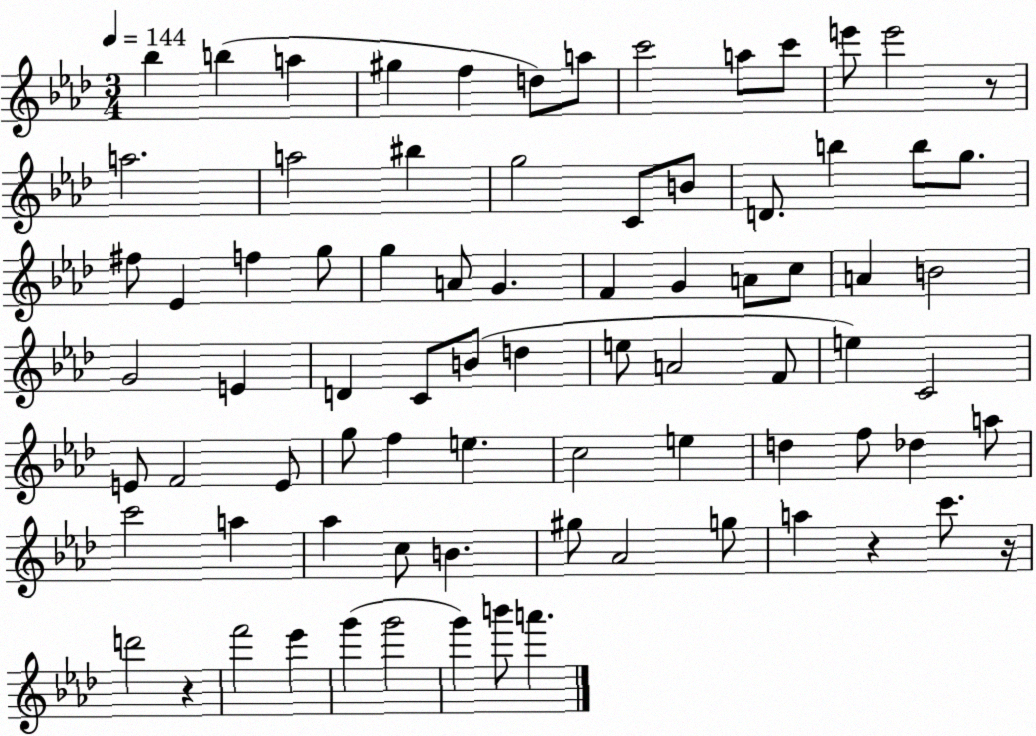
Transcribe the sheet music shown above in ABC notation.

X:1
T:
M:3/4
L:1/8
Q:1/4=144
K:Ab
b2 (=b2 =a2 | ^g2 f2 =d) =a | c'4 =a c' | =e' =e'4 z |
=a6 | =a4 ^b2 | g4 C =B | =D3/2 =b2 =b g3/2 |
^f E2 =f2 g | g2 =A G3 | F2 G2 =A c | =A2 =B4 |
G4 =E2 | =D2 C (=B =d2 | =e =A4 F | =e2) C4 |
=E F4 =E | g f2 =e3 | c4 =e2 | =d2 f _d2 =a |
c'4 =a2 | a2 c =B3 | ^g A4 =g | =a2 z2 c'3/2 z/2 |
=d'4 z2 | f'4 e'2 | (g'2 g'4 | g'2) =b' =a'3 |]